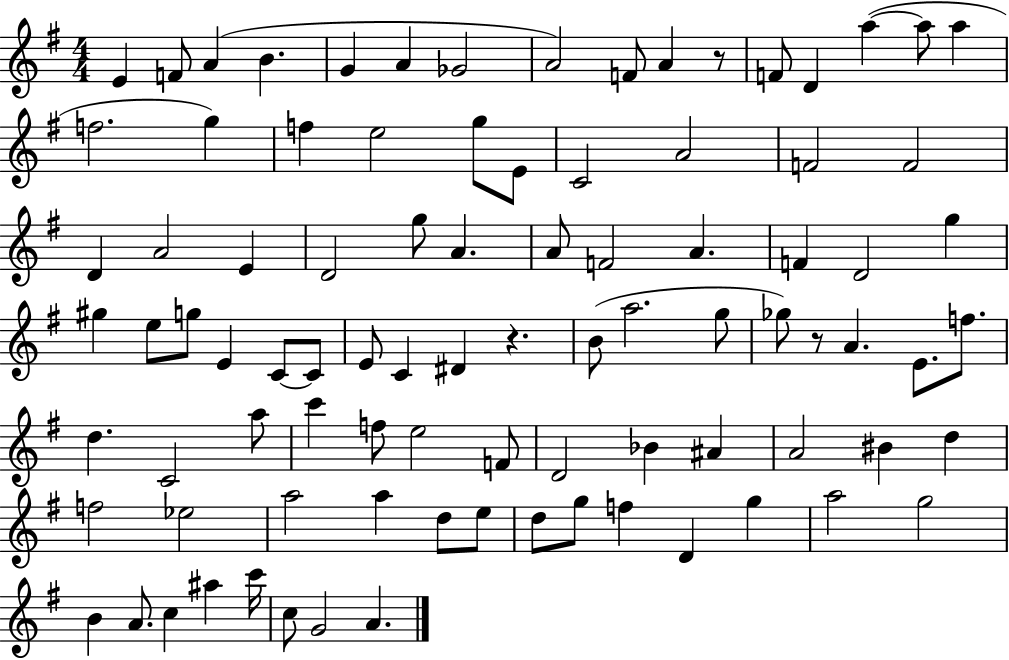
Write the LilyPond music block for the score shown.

{
  \clef treble
  \numericTimeSignature
  \time 4/4
  \key g \major
  e'4 f'8 a'4( b'4. | g'4 a'4 ges'2 | a'2) f'8 a'4 r8 | f'8 d'4 a''4~( a''8 a''4 | \break f''2. g''4) | f''4 e''2 g''8 e'8 | c'2 a'2 | f'2 f'2 | \break d'4 a'2 e'4 | d'2 g''8 a'4. | a'8 f'2 a'4. | f'4 d'2 g''4 | \break gis''4 e''8 g''8 e'4 c'8~ c'8 | e'8 c'4 dis'4 r4. | b'8( a''2. g''8 | ges''8) r8 a'4. e'8. f''8. | \break d''4. c'2 a''8 | c'''4 f''8 e''2 f'8 | d'2 bes'4 ais'4 | a'2 bis'4 d''4 | \break f''2 ees''2 | a''2 a''4 d''8 e''8 | d''8 g''8 f''4 d'4 g''4 | a''2 g''2 | \break b'4 a'8. c''4 ais''4 c'''16 | c''8 g'2 a'4. | \bar "|."
}